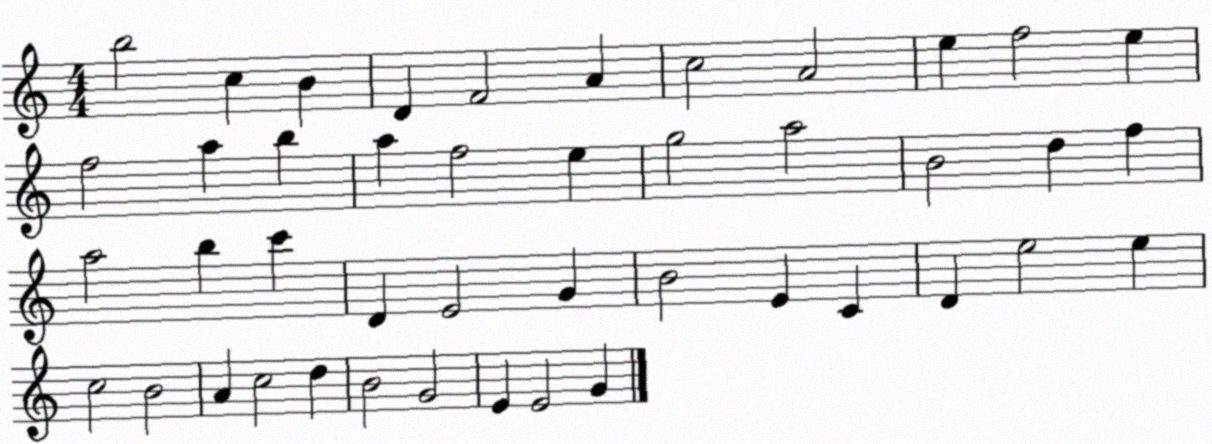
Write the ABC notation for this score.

X:1
T:
M:4/4
L:1/8
K:C
b4 c2 B2 | D2 F4 A2 | c4 A4 | e2 f4 e2 |
f4 a2 b2 | a2 f4 e2 | g4 a4 | B4 d2 f2 |
a4 b2 c'2 | D2 E4 G2 | B4 E2 C2 | D2 e4 e2 |
c4 B4 | A2 c4 d2 | B4 G4 | E2 E4 G2 |]